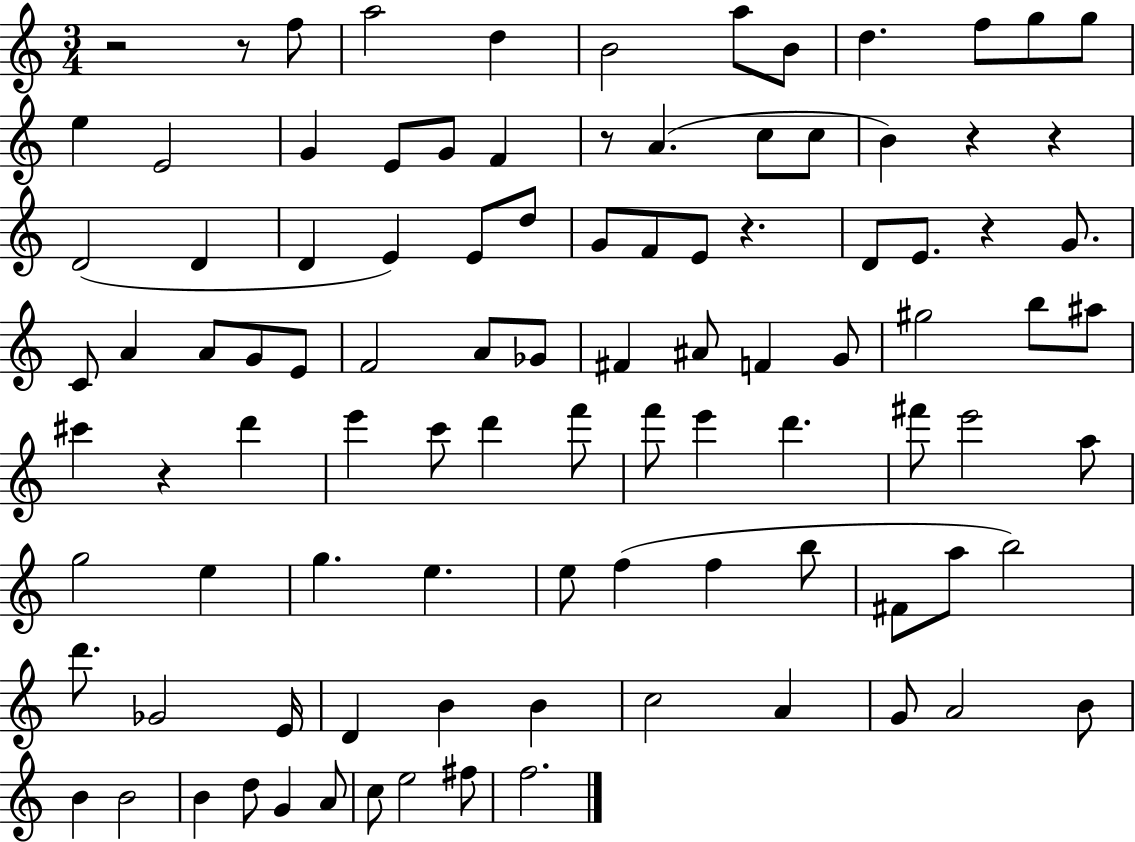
{
  \clef treble
  \numericTimeSignature
  \time 3/4
  \key c \major
  r2 r8 f''8 | a''2 d''4 | b'2 a''8 b'8 | d''4. f''8 g''8 g''8 | \break e''4 e'2 | g'4 e'8 g'8 f'4 | r8 a'4.( c''8 c''8 | b'4) r4 r4 | \break d'2( d'4 | d'4 e'4) e'8 d''8 | g'8 f'8 e'8 r4. | d'8 e'8. r4 g'8. | \break c'8 a'4 a'8 g'8 e'8 | f'2 a'8 ges'8 | fis'4 ais'8 f'4 g'8 | gis''2 b''8 ais''8 | \break cis'''4 r4 d'''4 | e'''4 c'''8 d'''4 f'''8 | f'''8 e'''4 d'''4. | fis'''8 e'''2 a''8 | \break g''2 e''4 | g''4. e''4. | e''8 f''4( f''4 b''8 | fis'8 a''8 b''2) | \break d'''8. ges'2 e'16 | d'4 b'4 b'4 | c''2 a'4 | g'8 a'2 b'8 | \break b'4 b'2 | b'4 d''8 g'4 a'8 | c''8 e''2 fis''8 | f''2. | \break \bar "|."
}